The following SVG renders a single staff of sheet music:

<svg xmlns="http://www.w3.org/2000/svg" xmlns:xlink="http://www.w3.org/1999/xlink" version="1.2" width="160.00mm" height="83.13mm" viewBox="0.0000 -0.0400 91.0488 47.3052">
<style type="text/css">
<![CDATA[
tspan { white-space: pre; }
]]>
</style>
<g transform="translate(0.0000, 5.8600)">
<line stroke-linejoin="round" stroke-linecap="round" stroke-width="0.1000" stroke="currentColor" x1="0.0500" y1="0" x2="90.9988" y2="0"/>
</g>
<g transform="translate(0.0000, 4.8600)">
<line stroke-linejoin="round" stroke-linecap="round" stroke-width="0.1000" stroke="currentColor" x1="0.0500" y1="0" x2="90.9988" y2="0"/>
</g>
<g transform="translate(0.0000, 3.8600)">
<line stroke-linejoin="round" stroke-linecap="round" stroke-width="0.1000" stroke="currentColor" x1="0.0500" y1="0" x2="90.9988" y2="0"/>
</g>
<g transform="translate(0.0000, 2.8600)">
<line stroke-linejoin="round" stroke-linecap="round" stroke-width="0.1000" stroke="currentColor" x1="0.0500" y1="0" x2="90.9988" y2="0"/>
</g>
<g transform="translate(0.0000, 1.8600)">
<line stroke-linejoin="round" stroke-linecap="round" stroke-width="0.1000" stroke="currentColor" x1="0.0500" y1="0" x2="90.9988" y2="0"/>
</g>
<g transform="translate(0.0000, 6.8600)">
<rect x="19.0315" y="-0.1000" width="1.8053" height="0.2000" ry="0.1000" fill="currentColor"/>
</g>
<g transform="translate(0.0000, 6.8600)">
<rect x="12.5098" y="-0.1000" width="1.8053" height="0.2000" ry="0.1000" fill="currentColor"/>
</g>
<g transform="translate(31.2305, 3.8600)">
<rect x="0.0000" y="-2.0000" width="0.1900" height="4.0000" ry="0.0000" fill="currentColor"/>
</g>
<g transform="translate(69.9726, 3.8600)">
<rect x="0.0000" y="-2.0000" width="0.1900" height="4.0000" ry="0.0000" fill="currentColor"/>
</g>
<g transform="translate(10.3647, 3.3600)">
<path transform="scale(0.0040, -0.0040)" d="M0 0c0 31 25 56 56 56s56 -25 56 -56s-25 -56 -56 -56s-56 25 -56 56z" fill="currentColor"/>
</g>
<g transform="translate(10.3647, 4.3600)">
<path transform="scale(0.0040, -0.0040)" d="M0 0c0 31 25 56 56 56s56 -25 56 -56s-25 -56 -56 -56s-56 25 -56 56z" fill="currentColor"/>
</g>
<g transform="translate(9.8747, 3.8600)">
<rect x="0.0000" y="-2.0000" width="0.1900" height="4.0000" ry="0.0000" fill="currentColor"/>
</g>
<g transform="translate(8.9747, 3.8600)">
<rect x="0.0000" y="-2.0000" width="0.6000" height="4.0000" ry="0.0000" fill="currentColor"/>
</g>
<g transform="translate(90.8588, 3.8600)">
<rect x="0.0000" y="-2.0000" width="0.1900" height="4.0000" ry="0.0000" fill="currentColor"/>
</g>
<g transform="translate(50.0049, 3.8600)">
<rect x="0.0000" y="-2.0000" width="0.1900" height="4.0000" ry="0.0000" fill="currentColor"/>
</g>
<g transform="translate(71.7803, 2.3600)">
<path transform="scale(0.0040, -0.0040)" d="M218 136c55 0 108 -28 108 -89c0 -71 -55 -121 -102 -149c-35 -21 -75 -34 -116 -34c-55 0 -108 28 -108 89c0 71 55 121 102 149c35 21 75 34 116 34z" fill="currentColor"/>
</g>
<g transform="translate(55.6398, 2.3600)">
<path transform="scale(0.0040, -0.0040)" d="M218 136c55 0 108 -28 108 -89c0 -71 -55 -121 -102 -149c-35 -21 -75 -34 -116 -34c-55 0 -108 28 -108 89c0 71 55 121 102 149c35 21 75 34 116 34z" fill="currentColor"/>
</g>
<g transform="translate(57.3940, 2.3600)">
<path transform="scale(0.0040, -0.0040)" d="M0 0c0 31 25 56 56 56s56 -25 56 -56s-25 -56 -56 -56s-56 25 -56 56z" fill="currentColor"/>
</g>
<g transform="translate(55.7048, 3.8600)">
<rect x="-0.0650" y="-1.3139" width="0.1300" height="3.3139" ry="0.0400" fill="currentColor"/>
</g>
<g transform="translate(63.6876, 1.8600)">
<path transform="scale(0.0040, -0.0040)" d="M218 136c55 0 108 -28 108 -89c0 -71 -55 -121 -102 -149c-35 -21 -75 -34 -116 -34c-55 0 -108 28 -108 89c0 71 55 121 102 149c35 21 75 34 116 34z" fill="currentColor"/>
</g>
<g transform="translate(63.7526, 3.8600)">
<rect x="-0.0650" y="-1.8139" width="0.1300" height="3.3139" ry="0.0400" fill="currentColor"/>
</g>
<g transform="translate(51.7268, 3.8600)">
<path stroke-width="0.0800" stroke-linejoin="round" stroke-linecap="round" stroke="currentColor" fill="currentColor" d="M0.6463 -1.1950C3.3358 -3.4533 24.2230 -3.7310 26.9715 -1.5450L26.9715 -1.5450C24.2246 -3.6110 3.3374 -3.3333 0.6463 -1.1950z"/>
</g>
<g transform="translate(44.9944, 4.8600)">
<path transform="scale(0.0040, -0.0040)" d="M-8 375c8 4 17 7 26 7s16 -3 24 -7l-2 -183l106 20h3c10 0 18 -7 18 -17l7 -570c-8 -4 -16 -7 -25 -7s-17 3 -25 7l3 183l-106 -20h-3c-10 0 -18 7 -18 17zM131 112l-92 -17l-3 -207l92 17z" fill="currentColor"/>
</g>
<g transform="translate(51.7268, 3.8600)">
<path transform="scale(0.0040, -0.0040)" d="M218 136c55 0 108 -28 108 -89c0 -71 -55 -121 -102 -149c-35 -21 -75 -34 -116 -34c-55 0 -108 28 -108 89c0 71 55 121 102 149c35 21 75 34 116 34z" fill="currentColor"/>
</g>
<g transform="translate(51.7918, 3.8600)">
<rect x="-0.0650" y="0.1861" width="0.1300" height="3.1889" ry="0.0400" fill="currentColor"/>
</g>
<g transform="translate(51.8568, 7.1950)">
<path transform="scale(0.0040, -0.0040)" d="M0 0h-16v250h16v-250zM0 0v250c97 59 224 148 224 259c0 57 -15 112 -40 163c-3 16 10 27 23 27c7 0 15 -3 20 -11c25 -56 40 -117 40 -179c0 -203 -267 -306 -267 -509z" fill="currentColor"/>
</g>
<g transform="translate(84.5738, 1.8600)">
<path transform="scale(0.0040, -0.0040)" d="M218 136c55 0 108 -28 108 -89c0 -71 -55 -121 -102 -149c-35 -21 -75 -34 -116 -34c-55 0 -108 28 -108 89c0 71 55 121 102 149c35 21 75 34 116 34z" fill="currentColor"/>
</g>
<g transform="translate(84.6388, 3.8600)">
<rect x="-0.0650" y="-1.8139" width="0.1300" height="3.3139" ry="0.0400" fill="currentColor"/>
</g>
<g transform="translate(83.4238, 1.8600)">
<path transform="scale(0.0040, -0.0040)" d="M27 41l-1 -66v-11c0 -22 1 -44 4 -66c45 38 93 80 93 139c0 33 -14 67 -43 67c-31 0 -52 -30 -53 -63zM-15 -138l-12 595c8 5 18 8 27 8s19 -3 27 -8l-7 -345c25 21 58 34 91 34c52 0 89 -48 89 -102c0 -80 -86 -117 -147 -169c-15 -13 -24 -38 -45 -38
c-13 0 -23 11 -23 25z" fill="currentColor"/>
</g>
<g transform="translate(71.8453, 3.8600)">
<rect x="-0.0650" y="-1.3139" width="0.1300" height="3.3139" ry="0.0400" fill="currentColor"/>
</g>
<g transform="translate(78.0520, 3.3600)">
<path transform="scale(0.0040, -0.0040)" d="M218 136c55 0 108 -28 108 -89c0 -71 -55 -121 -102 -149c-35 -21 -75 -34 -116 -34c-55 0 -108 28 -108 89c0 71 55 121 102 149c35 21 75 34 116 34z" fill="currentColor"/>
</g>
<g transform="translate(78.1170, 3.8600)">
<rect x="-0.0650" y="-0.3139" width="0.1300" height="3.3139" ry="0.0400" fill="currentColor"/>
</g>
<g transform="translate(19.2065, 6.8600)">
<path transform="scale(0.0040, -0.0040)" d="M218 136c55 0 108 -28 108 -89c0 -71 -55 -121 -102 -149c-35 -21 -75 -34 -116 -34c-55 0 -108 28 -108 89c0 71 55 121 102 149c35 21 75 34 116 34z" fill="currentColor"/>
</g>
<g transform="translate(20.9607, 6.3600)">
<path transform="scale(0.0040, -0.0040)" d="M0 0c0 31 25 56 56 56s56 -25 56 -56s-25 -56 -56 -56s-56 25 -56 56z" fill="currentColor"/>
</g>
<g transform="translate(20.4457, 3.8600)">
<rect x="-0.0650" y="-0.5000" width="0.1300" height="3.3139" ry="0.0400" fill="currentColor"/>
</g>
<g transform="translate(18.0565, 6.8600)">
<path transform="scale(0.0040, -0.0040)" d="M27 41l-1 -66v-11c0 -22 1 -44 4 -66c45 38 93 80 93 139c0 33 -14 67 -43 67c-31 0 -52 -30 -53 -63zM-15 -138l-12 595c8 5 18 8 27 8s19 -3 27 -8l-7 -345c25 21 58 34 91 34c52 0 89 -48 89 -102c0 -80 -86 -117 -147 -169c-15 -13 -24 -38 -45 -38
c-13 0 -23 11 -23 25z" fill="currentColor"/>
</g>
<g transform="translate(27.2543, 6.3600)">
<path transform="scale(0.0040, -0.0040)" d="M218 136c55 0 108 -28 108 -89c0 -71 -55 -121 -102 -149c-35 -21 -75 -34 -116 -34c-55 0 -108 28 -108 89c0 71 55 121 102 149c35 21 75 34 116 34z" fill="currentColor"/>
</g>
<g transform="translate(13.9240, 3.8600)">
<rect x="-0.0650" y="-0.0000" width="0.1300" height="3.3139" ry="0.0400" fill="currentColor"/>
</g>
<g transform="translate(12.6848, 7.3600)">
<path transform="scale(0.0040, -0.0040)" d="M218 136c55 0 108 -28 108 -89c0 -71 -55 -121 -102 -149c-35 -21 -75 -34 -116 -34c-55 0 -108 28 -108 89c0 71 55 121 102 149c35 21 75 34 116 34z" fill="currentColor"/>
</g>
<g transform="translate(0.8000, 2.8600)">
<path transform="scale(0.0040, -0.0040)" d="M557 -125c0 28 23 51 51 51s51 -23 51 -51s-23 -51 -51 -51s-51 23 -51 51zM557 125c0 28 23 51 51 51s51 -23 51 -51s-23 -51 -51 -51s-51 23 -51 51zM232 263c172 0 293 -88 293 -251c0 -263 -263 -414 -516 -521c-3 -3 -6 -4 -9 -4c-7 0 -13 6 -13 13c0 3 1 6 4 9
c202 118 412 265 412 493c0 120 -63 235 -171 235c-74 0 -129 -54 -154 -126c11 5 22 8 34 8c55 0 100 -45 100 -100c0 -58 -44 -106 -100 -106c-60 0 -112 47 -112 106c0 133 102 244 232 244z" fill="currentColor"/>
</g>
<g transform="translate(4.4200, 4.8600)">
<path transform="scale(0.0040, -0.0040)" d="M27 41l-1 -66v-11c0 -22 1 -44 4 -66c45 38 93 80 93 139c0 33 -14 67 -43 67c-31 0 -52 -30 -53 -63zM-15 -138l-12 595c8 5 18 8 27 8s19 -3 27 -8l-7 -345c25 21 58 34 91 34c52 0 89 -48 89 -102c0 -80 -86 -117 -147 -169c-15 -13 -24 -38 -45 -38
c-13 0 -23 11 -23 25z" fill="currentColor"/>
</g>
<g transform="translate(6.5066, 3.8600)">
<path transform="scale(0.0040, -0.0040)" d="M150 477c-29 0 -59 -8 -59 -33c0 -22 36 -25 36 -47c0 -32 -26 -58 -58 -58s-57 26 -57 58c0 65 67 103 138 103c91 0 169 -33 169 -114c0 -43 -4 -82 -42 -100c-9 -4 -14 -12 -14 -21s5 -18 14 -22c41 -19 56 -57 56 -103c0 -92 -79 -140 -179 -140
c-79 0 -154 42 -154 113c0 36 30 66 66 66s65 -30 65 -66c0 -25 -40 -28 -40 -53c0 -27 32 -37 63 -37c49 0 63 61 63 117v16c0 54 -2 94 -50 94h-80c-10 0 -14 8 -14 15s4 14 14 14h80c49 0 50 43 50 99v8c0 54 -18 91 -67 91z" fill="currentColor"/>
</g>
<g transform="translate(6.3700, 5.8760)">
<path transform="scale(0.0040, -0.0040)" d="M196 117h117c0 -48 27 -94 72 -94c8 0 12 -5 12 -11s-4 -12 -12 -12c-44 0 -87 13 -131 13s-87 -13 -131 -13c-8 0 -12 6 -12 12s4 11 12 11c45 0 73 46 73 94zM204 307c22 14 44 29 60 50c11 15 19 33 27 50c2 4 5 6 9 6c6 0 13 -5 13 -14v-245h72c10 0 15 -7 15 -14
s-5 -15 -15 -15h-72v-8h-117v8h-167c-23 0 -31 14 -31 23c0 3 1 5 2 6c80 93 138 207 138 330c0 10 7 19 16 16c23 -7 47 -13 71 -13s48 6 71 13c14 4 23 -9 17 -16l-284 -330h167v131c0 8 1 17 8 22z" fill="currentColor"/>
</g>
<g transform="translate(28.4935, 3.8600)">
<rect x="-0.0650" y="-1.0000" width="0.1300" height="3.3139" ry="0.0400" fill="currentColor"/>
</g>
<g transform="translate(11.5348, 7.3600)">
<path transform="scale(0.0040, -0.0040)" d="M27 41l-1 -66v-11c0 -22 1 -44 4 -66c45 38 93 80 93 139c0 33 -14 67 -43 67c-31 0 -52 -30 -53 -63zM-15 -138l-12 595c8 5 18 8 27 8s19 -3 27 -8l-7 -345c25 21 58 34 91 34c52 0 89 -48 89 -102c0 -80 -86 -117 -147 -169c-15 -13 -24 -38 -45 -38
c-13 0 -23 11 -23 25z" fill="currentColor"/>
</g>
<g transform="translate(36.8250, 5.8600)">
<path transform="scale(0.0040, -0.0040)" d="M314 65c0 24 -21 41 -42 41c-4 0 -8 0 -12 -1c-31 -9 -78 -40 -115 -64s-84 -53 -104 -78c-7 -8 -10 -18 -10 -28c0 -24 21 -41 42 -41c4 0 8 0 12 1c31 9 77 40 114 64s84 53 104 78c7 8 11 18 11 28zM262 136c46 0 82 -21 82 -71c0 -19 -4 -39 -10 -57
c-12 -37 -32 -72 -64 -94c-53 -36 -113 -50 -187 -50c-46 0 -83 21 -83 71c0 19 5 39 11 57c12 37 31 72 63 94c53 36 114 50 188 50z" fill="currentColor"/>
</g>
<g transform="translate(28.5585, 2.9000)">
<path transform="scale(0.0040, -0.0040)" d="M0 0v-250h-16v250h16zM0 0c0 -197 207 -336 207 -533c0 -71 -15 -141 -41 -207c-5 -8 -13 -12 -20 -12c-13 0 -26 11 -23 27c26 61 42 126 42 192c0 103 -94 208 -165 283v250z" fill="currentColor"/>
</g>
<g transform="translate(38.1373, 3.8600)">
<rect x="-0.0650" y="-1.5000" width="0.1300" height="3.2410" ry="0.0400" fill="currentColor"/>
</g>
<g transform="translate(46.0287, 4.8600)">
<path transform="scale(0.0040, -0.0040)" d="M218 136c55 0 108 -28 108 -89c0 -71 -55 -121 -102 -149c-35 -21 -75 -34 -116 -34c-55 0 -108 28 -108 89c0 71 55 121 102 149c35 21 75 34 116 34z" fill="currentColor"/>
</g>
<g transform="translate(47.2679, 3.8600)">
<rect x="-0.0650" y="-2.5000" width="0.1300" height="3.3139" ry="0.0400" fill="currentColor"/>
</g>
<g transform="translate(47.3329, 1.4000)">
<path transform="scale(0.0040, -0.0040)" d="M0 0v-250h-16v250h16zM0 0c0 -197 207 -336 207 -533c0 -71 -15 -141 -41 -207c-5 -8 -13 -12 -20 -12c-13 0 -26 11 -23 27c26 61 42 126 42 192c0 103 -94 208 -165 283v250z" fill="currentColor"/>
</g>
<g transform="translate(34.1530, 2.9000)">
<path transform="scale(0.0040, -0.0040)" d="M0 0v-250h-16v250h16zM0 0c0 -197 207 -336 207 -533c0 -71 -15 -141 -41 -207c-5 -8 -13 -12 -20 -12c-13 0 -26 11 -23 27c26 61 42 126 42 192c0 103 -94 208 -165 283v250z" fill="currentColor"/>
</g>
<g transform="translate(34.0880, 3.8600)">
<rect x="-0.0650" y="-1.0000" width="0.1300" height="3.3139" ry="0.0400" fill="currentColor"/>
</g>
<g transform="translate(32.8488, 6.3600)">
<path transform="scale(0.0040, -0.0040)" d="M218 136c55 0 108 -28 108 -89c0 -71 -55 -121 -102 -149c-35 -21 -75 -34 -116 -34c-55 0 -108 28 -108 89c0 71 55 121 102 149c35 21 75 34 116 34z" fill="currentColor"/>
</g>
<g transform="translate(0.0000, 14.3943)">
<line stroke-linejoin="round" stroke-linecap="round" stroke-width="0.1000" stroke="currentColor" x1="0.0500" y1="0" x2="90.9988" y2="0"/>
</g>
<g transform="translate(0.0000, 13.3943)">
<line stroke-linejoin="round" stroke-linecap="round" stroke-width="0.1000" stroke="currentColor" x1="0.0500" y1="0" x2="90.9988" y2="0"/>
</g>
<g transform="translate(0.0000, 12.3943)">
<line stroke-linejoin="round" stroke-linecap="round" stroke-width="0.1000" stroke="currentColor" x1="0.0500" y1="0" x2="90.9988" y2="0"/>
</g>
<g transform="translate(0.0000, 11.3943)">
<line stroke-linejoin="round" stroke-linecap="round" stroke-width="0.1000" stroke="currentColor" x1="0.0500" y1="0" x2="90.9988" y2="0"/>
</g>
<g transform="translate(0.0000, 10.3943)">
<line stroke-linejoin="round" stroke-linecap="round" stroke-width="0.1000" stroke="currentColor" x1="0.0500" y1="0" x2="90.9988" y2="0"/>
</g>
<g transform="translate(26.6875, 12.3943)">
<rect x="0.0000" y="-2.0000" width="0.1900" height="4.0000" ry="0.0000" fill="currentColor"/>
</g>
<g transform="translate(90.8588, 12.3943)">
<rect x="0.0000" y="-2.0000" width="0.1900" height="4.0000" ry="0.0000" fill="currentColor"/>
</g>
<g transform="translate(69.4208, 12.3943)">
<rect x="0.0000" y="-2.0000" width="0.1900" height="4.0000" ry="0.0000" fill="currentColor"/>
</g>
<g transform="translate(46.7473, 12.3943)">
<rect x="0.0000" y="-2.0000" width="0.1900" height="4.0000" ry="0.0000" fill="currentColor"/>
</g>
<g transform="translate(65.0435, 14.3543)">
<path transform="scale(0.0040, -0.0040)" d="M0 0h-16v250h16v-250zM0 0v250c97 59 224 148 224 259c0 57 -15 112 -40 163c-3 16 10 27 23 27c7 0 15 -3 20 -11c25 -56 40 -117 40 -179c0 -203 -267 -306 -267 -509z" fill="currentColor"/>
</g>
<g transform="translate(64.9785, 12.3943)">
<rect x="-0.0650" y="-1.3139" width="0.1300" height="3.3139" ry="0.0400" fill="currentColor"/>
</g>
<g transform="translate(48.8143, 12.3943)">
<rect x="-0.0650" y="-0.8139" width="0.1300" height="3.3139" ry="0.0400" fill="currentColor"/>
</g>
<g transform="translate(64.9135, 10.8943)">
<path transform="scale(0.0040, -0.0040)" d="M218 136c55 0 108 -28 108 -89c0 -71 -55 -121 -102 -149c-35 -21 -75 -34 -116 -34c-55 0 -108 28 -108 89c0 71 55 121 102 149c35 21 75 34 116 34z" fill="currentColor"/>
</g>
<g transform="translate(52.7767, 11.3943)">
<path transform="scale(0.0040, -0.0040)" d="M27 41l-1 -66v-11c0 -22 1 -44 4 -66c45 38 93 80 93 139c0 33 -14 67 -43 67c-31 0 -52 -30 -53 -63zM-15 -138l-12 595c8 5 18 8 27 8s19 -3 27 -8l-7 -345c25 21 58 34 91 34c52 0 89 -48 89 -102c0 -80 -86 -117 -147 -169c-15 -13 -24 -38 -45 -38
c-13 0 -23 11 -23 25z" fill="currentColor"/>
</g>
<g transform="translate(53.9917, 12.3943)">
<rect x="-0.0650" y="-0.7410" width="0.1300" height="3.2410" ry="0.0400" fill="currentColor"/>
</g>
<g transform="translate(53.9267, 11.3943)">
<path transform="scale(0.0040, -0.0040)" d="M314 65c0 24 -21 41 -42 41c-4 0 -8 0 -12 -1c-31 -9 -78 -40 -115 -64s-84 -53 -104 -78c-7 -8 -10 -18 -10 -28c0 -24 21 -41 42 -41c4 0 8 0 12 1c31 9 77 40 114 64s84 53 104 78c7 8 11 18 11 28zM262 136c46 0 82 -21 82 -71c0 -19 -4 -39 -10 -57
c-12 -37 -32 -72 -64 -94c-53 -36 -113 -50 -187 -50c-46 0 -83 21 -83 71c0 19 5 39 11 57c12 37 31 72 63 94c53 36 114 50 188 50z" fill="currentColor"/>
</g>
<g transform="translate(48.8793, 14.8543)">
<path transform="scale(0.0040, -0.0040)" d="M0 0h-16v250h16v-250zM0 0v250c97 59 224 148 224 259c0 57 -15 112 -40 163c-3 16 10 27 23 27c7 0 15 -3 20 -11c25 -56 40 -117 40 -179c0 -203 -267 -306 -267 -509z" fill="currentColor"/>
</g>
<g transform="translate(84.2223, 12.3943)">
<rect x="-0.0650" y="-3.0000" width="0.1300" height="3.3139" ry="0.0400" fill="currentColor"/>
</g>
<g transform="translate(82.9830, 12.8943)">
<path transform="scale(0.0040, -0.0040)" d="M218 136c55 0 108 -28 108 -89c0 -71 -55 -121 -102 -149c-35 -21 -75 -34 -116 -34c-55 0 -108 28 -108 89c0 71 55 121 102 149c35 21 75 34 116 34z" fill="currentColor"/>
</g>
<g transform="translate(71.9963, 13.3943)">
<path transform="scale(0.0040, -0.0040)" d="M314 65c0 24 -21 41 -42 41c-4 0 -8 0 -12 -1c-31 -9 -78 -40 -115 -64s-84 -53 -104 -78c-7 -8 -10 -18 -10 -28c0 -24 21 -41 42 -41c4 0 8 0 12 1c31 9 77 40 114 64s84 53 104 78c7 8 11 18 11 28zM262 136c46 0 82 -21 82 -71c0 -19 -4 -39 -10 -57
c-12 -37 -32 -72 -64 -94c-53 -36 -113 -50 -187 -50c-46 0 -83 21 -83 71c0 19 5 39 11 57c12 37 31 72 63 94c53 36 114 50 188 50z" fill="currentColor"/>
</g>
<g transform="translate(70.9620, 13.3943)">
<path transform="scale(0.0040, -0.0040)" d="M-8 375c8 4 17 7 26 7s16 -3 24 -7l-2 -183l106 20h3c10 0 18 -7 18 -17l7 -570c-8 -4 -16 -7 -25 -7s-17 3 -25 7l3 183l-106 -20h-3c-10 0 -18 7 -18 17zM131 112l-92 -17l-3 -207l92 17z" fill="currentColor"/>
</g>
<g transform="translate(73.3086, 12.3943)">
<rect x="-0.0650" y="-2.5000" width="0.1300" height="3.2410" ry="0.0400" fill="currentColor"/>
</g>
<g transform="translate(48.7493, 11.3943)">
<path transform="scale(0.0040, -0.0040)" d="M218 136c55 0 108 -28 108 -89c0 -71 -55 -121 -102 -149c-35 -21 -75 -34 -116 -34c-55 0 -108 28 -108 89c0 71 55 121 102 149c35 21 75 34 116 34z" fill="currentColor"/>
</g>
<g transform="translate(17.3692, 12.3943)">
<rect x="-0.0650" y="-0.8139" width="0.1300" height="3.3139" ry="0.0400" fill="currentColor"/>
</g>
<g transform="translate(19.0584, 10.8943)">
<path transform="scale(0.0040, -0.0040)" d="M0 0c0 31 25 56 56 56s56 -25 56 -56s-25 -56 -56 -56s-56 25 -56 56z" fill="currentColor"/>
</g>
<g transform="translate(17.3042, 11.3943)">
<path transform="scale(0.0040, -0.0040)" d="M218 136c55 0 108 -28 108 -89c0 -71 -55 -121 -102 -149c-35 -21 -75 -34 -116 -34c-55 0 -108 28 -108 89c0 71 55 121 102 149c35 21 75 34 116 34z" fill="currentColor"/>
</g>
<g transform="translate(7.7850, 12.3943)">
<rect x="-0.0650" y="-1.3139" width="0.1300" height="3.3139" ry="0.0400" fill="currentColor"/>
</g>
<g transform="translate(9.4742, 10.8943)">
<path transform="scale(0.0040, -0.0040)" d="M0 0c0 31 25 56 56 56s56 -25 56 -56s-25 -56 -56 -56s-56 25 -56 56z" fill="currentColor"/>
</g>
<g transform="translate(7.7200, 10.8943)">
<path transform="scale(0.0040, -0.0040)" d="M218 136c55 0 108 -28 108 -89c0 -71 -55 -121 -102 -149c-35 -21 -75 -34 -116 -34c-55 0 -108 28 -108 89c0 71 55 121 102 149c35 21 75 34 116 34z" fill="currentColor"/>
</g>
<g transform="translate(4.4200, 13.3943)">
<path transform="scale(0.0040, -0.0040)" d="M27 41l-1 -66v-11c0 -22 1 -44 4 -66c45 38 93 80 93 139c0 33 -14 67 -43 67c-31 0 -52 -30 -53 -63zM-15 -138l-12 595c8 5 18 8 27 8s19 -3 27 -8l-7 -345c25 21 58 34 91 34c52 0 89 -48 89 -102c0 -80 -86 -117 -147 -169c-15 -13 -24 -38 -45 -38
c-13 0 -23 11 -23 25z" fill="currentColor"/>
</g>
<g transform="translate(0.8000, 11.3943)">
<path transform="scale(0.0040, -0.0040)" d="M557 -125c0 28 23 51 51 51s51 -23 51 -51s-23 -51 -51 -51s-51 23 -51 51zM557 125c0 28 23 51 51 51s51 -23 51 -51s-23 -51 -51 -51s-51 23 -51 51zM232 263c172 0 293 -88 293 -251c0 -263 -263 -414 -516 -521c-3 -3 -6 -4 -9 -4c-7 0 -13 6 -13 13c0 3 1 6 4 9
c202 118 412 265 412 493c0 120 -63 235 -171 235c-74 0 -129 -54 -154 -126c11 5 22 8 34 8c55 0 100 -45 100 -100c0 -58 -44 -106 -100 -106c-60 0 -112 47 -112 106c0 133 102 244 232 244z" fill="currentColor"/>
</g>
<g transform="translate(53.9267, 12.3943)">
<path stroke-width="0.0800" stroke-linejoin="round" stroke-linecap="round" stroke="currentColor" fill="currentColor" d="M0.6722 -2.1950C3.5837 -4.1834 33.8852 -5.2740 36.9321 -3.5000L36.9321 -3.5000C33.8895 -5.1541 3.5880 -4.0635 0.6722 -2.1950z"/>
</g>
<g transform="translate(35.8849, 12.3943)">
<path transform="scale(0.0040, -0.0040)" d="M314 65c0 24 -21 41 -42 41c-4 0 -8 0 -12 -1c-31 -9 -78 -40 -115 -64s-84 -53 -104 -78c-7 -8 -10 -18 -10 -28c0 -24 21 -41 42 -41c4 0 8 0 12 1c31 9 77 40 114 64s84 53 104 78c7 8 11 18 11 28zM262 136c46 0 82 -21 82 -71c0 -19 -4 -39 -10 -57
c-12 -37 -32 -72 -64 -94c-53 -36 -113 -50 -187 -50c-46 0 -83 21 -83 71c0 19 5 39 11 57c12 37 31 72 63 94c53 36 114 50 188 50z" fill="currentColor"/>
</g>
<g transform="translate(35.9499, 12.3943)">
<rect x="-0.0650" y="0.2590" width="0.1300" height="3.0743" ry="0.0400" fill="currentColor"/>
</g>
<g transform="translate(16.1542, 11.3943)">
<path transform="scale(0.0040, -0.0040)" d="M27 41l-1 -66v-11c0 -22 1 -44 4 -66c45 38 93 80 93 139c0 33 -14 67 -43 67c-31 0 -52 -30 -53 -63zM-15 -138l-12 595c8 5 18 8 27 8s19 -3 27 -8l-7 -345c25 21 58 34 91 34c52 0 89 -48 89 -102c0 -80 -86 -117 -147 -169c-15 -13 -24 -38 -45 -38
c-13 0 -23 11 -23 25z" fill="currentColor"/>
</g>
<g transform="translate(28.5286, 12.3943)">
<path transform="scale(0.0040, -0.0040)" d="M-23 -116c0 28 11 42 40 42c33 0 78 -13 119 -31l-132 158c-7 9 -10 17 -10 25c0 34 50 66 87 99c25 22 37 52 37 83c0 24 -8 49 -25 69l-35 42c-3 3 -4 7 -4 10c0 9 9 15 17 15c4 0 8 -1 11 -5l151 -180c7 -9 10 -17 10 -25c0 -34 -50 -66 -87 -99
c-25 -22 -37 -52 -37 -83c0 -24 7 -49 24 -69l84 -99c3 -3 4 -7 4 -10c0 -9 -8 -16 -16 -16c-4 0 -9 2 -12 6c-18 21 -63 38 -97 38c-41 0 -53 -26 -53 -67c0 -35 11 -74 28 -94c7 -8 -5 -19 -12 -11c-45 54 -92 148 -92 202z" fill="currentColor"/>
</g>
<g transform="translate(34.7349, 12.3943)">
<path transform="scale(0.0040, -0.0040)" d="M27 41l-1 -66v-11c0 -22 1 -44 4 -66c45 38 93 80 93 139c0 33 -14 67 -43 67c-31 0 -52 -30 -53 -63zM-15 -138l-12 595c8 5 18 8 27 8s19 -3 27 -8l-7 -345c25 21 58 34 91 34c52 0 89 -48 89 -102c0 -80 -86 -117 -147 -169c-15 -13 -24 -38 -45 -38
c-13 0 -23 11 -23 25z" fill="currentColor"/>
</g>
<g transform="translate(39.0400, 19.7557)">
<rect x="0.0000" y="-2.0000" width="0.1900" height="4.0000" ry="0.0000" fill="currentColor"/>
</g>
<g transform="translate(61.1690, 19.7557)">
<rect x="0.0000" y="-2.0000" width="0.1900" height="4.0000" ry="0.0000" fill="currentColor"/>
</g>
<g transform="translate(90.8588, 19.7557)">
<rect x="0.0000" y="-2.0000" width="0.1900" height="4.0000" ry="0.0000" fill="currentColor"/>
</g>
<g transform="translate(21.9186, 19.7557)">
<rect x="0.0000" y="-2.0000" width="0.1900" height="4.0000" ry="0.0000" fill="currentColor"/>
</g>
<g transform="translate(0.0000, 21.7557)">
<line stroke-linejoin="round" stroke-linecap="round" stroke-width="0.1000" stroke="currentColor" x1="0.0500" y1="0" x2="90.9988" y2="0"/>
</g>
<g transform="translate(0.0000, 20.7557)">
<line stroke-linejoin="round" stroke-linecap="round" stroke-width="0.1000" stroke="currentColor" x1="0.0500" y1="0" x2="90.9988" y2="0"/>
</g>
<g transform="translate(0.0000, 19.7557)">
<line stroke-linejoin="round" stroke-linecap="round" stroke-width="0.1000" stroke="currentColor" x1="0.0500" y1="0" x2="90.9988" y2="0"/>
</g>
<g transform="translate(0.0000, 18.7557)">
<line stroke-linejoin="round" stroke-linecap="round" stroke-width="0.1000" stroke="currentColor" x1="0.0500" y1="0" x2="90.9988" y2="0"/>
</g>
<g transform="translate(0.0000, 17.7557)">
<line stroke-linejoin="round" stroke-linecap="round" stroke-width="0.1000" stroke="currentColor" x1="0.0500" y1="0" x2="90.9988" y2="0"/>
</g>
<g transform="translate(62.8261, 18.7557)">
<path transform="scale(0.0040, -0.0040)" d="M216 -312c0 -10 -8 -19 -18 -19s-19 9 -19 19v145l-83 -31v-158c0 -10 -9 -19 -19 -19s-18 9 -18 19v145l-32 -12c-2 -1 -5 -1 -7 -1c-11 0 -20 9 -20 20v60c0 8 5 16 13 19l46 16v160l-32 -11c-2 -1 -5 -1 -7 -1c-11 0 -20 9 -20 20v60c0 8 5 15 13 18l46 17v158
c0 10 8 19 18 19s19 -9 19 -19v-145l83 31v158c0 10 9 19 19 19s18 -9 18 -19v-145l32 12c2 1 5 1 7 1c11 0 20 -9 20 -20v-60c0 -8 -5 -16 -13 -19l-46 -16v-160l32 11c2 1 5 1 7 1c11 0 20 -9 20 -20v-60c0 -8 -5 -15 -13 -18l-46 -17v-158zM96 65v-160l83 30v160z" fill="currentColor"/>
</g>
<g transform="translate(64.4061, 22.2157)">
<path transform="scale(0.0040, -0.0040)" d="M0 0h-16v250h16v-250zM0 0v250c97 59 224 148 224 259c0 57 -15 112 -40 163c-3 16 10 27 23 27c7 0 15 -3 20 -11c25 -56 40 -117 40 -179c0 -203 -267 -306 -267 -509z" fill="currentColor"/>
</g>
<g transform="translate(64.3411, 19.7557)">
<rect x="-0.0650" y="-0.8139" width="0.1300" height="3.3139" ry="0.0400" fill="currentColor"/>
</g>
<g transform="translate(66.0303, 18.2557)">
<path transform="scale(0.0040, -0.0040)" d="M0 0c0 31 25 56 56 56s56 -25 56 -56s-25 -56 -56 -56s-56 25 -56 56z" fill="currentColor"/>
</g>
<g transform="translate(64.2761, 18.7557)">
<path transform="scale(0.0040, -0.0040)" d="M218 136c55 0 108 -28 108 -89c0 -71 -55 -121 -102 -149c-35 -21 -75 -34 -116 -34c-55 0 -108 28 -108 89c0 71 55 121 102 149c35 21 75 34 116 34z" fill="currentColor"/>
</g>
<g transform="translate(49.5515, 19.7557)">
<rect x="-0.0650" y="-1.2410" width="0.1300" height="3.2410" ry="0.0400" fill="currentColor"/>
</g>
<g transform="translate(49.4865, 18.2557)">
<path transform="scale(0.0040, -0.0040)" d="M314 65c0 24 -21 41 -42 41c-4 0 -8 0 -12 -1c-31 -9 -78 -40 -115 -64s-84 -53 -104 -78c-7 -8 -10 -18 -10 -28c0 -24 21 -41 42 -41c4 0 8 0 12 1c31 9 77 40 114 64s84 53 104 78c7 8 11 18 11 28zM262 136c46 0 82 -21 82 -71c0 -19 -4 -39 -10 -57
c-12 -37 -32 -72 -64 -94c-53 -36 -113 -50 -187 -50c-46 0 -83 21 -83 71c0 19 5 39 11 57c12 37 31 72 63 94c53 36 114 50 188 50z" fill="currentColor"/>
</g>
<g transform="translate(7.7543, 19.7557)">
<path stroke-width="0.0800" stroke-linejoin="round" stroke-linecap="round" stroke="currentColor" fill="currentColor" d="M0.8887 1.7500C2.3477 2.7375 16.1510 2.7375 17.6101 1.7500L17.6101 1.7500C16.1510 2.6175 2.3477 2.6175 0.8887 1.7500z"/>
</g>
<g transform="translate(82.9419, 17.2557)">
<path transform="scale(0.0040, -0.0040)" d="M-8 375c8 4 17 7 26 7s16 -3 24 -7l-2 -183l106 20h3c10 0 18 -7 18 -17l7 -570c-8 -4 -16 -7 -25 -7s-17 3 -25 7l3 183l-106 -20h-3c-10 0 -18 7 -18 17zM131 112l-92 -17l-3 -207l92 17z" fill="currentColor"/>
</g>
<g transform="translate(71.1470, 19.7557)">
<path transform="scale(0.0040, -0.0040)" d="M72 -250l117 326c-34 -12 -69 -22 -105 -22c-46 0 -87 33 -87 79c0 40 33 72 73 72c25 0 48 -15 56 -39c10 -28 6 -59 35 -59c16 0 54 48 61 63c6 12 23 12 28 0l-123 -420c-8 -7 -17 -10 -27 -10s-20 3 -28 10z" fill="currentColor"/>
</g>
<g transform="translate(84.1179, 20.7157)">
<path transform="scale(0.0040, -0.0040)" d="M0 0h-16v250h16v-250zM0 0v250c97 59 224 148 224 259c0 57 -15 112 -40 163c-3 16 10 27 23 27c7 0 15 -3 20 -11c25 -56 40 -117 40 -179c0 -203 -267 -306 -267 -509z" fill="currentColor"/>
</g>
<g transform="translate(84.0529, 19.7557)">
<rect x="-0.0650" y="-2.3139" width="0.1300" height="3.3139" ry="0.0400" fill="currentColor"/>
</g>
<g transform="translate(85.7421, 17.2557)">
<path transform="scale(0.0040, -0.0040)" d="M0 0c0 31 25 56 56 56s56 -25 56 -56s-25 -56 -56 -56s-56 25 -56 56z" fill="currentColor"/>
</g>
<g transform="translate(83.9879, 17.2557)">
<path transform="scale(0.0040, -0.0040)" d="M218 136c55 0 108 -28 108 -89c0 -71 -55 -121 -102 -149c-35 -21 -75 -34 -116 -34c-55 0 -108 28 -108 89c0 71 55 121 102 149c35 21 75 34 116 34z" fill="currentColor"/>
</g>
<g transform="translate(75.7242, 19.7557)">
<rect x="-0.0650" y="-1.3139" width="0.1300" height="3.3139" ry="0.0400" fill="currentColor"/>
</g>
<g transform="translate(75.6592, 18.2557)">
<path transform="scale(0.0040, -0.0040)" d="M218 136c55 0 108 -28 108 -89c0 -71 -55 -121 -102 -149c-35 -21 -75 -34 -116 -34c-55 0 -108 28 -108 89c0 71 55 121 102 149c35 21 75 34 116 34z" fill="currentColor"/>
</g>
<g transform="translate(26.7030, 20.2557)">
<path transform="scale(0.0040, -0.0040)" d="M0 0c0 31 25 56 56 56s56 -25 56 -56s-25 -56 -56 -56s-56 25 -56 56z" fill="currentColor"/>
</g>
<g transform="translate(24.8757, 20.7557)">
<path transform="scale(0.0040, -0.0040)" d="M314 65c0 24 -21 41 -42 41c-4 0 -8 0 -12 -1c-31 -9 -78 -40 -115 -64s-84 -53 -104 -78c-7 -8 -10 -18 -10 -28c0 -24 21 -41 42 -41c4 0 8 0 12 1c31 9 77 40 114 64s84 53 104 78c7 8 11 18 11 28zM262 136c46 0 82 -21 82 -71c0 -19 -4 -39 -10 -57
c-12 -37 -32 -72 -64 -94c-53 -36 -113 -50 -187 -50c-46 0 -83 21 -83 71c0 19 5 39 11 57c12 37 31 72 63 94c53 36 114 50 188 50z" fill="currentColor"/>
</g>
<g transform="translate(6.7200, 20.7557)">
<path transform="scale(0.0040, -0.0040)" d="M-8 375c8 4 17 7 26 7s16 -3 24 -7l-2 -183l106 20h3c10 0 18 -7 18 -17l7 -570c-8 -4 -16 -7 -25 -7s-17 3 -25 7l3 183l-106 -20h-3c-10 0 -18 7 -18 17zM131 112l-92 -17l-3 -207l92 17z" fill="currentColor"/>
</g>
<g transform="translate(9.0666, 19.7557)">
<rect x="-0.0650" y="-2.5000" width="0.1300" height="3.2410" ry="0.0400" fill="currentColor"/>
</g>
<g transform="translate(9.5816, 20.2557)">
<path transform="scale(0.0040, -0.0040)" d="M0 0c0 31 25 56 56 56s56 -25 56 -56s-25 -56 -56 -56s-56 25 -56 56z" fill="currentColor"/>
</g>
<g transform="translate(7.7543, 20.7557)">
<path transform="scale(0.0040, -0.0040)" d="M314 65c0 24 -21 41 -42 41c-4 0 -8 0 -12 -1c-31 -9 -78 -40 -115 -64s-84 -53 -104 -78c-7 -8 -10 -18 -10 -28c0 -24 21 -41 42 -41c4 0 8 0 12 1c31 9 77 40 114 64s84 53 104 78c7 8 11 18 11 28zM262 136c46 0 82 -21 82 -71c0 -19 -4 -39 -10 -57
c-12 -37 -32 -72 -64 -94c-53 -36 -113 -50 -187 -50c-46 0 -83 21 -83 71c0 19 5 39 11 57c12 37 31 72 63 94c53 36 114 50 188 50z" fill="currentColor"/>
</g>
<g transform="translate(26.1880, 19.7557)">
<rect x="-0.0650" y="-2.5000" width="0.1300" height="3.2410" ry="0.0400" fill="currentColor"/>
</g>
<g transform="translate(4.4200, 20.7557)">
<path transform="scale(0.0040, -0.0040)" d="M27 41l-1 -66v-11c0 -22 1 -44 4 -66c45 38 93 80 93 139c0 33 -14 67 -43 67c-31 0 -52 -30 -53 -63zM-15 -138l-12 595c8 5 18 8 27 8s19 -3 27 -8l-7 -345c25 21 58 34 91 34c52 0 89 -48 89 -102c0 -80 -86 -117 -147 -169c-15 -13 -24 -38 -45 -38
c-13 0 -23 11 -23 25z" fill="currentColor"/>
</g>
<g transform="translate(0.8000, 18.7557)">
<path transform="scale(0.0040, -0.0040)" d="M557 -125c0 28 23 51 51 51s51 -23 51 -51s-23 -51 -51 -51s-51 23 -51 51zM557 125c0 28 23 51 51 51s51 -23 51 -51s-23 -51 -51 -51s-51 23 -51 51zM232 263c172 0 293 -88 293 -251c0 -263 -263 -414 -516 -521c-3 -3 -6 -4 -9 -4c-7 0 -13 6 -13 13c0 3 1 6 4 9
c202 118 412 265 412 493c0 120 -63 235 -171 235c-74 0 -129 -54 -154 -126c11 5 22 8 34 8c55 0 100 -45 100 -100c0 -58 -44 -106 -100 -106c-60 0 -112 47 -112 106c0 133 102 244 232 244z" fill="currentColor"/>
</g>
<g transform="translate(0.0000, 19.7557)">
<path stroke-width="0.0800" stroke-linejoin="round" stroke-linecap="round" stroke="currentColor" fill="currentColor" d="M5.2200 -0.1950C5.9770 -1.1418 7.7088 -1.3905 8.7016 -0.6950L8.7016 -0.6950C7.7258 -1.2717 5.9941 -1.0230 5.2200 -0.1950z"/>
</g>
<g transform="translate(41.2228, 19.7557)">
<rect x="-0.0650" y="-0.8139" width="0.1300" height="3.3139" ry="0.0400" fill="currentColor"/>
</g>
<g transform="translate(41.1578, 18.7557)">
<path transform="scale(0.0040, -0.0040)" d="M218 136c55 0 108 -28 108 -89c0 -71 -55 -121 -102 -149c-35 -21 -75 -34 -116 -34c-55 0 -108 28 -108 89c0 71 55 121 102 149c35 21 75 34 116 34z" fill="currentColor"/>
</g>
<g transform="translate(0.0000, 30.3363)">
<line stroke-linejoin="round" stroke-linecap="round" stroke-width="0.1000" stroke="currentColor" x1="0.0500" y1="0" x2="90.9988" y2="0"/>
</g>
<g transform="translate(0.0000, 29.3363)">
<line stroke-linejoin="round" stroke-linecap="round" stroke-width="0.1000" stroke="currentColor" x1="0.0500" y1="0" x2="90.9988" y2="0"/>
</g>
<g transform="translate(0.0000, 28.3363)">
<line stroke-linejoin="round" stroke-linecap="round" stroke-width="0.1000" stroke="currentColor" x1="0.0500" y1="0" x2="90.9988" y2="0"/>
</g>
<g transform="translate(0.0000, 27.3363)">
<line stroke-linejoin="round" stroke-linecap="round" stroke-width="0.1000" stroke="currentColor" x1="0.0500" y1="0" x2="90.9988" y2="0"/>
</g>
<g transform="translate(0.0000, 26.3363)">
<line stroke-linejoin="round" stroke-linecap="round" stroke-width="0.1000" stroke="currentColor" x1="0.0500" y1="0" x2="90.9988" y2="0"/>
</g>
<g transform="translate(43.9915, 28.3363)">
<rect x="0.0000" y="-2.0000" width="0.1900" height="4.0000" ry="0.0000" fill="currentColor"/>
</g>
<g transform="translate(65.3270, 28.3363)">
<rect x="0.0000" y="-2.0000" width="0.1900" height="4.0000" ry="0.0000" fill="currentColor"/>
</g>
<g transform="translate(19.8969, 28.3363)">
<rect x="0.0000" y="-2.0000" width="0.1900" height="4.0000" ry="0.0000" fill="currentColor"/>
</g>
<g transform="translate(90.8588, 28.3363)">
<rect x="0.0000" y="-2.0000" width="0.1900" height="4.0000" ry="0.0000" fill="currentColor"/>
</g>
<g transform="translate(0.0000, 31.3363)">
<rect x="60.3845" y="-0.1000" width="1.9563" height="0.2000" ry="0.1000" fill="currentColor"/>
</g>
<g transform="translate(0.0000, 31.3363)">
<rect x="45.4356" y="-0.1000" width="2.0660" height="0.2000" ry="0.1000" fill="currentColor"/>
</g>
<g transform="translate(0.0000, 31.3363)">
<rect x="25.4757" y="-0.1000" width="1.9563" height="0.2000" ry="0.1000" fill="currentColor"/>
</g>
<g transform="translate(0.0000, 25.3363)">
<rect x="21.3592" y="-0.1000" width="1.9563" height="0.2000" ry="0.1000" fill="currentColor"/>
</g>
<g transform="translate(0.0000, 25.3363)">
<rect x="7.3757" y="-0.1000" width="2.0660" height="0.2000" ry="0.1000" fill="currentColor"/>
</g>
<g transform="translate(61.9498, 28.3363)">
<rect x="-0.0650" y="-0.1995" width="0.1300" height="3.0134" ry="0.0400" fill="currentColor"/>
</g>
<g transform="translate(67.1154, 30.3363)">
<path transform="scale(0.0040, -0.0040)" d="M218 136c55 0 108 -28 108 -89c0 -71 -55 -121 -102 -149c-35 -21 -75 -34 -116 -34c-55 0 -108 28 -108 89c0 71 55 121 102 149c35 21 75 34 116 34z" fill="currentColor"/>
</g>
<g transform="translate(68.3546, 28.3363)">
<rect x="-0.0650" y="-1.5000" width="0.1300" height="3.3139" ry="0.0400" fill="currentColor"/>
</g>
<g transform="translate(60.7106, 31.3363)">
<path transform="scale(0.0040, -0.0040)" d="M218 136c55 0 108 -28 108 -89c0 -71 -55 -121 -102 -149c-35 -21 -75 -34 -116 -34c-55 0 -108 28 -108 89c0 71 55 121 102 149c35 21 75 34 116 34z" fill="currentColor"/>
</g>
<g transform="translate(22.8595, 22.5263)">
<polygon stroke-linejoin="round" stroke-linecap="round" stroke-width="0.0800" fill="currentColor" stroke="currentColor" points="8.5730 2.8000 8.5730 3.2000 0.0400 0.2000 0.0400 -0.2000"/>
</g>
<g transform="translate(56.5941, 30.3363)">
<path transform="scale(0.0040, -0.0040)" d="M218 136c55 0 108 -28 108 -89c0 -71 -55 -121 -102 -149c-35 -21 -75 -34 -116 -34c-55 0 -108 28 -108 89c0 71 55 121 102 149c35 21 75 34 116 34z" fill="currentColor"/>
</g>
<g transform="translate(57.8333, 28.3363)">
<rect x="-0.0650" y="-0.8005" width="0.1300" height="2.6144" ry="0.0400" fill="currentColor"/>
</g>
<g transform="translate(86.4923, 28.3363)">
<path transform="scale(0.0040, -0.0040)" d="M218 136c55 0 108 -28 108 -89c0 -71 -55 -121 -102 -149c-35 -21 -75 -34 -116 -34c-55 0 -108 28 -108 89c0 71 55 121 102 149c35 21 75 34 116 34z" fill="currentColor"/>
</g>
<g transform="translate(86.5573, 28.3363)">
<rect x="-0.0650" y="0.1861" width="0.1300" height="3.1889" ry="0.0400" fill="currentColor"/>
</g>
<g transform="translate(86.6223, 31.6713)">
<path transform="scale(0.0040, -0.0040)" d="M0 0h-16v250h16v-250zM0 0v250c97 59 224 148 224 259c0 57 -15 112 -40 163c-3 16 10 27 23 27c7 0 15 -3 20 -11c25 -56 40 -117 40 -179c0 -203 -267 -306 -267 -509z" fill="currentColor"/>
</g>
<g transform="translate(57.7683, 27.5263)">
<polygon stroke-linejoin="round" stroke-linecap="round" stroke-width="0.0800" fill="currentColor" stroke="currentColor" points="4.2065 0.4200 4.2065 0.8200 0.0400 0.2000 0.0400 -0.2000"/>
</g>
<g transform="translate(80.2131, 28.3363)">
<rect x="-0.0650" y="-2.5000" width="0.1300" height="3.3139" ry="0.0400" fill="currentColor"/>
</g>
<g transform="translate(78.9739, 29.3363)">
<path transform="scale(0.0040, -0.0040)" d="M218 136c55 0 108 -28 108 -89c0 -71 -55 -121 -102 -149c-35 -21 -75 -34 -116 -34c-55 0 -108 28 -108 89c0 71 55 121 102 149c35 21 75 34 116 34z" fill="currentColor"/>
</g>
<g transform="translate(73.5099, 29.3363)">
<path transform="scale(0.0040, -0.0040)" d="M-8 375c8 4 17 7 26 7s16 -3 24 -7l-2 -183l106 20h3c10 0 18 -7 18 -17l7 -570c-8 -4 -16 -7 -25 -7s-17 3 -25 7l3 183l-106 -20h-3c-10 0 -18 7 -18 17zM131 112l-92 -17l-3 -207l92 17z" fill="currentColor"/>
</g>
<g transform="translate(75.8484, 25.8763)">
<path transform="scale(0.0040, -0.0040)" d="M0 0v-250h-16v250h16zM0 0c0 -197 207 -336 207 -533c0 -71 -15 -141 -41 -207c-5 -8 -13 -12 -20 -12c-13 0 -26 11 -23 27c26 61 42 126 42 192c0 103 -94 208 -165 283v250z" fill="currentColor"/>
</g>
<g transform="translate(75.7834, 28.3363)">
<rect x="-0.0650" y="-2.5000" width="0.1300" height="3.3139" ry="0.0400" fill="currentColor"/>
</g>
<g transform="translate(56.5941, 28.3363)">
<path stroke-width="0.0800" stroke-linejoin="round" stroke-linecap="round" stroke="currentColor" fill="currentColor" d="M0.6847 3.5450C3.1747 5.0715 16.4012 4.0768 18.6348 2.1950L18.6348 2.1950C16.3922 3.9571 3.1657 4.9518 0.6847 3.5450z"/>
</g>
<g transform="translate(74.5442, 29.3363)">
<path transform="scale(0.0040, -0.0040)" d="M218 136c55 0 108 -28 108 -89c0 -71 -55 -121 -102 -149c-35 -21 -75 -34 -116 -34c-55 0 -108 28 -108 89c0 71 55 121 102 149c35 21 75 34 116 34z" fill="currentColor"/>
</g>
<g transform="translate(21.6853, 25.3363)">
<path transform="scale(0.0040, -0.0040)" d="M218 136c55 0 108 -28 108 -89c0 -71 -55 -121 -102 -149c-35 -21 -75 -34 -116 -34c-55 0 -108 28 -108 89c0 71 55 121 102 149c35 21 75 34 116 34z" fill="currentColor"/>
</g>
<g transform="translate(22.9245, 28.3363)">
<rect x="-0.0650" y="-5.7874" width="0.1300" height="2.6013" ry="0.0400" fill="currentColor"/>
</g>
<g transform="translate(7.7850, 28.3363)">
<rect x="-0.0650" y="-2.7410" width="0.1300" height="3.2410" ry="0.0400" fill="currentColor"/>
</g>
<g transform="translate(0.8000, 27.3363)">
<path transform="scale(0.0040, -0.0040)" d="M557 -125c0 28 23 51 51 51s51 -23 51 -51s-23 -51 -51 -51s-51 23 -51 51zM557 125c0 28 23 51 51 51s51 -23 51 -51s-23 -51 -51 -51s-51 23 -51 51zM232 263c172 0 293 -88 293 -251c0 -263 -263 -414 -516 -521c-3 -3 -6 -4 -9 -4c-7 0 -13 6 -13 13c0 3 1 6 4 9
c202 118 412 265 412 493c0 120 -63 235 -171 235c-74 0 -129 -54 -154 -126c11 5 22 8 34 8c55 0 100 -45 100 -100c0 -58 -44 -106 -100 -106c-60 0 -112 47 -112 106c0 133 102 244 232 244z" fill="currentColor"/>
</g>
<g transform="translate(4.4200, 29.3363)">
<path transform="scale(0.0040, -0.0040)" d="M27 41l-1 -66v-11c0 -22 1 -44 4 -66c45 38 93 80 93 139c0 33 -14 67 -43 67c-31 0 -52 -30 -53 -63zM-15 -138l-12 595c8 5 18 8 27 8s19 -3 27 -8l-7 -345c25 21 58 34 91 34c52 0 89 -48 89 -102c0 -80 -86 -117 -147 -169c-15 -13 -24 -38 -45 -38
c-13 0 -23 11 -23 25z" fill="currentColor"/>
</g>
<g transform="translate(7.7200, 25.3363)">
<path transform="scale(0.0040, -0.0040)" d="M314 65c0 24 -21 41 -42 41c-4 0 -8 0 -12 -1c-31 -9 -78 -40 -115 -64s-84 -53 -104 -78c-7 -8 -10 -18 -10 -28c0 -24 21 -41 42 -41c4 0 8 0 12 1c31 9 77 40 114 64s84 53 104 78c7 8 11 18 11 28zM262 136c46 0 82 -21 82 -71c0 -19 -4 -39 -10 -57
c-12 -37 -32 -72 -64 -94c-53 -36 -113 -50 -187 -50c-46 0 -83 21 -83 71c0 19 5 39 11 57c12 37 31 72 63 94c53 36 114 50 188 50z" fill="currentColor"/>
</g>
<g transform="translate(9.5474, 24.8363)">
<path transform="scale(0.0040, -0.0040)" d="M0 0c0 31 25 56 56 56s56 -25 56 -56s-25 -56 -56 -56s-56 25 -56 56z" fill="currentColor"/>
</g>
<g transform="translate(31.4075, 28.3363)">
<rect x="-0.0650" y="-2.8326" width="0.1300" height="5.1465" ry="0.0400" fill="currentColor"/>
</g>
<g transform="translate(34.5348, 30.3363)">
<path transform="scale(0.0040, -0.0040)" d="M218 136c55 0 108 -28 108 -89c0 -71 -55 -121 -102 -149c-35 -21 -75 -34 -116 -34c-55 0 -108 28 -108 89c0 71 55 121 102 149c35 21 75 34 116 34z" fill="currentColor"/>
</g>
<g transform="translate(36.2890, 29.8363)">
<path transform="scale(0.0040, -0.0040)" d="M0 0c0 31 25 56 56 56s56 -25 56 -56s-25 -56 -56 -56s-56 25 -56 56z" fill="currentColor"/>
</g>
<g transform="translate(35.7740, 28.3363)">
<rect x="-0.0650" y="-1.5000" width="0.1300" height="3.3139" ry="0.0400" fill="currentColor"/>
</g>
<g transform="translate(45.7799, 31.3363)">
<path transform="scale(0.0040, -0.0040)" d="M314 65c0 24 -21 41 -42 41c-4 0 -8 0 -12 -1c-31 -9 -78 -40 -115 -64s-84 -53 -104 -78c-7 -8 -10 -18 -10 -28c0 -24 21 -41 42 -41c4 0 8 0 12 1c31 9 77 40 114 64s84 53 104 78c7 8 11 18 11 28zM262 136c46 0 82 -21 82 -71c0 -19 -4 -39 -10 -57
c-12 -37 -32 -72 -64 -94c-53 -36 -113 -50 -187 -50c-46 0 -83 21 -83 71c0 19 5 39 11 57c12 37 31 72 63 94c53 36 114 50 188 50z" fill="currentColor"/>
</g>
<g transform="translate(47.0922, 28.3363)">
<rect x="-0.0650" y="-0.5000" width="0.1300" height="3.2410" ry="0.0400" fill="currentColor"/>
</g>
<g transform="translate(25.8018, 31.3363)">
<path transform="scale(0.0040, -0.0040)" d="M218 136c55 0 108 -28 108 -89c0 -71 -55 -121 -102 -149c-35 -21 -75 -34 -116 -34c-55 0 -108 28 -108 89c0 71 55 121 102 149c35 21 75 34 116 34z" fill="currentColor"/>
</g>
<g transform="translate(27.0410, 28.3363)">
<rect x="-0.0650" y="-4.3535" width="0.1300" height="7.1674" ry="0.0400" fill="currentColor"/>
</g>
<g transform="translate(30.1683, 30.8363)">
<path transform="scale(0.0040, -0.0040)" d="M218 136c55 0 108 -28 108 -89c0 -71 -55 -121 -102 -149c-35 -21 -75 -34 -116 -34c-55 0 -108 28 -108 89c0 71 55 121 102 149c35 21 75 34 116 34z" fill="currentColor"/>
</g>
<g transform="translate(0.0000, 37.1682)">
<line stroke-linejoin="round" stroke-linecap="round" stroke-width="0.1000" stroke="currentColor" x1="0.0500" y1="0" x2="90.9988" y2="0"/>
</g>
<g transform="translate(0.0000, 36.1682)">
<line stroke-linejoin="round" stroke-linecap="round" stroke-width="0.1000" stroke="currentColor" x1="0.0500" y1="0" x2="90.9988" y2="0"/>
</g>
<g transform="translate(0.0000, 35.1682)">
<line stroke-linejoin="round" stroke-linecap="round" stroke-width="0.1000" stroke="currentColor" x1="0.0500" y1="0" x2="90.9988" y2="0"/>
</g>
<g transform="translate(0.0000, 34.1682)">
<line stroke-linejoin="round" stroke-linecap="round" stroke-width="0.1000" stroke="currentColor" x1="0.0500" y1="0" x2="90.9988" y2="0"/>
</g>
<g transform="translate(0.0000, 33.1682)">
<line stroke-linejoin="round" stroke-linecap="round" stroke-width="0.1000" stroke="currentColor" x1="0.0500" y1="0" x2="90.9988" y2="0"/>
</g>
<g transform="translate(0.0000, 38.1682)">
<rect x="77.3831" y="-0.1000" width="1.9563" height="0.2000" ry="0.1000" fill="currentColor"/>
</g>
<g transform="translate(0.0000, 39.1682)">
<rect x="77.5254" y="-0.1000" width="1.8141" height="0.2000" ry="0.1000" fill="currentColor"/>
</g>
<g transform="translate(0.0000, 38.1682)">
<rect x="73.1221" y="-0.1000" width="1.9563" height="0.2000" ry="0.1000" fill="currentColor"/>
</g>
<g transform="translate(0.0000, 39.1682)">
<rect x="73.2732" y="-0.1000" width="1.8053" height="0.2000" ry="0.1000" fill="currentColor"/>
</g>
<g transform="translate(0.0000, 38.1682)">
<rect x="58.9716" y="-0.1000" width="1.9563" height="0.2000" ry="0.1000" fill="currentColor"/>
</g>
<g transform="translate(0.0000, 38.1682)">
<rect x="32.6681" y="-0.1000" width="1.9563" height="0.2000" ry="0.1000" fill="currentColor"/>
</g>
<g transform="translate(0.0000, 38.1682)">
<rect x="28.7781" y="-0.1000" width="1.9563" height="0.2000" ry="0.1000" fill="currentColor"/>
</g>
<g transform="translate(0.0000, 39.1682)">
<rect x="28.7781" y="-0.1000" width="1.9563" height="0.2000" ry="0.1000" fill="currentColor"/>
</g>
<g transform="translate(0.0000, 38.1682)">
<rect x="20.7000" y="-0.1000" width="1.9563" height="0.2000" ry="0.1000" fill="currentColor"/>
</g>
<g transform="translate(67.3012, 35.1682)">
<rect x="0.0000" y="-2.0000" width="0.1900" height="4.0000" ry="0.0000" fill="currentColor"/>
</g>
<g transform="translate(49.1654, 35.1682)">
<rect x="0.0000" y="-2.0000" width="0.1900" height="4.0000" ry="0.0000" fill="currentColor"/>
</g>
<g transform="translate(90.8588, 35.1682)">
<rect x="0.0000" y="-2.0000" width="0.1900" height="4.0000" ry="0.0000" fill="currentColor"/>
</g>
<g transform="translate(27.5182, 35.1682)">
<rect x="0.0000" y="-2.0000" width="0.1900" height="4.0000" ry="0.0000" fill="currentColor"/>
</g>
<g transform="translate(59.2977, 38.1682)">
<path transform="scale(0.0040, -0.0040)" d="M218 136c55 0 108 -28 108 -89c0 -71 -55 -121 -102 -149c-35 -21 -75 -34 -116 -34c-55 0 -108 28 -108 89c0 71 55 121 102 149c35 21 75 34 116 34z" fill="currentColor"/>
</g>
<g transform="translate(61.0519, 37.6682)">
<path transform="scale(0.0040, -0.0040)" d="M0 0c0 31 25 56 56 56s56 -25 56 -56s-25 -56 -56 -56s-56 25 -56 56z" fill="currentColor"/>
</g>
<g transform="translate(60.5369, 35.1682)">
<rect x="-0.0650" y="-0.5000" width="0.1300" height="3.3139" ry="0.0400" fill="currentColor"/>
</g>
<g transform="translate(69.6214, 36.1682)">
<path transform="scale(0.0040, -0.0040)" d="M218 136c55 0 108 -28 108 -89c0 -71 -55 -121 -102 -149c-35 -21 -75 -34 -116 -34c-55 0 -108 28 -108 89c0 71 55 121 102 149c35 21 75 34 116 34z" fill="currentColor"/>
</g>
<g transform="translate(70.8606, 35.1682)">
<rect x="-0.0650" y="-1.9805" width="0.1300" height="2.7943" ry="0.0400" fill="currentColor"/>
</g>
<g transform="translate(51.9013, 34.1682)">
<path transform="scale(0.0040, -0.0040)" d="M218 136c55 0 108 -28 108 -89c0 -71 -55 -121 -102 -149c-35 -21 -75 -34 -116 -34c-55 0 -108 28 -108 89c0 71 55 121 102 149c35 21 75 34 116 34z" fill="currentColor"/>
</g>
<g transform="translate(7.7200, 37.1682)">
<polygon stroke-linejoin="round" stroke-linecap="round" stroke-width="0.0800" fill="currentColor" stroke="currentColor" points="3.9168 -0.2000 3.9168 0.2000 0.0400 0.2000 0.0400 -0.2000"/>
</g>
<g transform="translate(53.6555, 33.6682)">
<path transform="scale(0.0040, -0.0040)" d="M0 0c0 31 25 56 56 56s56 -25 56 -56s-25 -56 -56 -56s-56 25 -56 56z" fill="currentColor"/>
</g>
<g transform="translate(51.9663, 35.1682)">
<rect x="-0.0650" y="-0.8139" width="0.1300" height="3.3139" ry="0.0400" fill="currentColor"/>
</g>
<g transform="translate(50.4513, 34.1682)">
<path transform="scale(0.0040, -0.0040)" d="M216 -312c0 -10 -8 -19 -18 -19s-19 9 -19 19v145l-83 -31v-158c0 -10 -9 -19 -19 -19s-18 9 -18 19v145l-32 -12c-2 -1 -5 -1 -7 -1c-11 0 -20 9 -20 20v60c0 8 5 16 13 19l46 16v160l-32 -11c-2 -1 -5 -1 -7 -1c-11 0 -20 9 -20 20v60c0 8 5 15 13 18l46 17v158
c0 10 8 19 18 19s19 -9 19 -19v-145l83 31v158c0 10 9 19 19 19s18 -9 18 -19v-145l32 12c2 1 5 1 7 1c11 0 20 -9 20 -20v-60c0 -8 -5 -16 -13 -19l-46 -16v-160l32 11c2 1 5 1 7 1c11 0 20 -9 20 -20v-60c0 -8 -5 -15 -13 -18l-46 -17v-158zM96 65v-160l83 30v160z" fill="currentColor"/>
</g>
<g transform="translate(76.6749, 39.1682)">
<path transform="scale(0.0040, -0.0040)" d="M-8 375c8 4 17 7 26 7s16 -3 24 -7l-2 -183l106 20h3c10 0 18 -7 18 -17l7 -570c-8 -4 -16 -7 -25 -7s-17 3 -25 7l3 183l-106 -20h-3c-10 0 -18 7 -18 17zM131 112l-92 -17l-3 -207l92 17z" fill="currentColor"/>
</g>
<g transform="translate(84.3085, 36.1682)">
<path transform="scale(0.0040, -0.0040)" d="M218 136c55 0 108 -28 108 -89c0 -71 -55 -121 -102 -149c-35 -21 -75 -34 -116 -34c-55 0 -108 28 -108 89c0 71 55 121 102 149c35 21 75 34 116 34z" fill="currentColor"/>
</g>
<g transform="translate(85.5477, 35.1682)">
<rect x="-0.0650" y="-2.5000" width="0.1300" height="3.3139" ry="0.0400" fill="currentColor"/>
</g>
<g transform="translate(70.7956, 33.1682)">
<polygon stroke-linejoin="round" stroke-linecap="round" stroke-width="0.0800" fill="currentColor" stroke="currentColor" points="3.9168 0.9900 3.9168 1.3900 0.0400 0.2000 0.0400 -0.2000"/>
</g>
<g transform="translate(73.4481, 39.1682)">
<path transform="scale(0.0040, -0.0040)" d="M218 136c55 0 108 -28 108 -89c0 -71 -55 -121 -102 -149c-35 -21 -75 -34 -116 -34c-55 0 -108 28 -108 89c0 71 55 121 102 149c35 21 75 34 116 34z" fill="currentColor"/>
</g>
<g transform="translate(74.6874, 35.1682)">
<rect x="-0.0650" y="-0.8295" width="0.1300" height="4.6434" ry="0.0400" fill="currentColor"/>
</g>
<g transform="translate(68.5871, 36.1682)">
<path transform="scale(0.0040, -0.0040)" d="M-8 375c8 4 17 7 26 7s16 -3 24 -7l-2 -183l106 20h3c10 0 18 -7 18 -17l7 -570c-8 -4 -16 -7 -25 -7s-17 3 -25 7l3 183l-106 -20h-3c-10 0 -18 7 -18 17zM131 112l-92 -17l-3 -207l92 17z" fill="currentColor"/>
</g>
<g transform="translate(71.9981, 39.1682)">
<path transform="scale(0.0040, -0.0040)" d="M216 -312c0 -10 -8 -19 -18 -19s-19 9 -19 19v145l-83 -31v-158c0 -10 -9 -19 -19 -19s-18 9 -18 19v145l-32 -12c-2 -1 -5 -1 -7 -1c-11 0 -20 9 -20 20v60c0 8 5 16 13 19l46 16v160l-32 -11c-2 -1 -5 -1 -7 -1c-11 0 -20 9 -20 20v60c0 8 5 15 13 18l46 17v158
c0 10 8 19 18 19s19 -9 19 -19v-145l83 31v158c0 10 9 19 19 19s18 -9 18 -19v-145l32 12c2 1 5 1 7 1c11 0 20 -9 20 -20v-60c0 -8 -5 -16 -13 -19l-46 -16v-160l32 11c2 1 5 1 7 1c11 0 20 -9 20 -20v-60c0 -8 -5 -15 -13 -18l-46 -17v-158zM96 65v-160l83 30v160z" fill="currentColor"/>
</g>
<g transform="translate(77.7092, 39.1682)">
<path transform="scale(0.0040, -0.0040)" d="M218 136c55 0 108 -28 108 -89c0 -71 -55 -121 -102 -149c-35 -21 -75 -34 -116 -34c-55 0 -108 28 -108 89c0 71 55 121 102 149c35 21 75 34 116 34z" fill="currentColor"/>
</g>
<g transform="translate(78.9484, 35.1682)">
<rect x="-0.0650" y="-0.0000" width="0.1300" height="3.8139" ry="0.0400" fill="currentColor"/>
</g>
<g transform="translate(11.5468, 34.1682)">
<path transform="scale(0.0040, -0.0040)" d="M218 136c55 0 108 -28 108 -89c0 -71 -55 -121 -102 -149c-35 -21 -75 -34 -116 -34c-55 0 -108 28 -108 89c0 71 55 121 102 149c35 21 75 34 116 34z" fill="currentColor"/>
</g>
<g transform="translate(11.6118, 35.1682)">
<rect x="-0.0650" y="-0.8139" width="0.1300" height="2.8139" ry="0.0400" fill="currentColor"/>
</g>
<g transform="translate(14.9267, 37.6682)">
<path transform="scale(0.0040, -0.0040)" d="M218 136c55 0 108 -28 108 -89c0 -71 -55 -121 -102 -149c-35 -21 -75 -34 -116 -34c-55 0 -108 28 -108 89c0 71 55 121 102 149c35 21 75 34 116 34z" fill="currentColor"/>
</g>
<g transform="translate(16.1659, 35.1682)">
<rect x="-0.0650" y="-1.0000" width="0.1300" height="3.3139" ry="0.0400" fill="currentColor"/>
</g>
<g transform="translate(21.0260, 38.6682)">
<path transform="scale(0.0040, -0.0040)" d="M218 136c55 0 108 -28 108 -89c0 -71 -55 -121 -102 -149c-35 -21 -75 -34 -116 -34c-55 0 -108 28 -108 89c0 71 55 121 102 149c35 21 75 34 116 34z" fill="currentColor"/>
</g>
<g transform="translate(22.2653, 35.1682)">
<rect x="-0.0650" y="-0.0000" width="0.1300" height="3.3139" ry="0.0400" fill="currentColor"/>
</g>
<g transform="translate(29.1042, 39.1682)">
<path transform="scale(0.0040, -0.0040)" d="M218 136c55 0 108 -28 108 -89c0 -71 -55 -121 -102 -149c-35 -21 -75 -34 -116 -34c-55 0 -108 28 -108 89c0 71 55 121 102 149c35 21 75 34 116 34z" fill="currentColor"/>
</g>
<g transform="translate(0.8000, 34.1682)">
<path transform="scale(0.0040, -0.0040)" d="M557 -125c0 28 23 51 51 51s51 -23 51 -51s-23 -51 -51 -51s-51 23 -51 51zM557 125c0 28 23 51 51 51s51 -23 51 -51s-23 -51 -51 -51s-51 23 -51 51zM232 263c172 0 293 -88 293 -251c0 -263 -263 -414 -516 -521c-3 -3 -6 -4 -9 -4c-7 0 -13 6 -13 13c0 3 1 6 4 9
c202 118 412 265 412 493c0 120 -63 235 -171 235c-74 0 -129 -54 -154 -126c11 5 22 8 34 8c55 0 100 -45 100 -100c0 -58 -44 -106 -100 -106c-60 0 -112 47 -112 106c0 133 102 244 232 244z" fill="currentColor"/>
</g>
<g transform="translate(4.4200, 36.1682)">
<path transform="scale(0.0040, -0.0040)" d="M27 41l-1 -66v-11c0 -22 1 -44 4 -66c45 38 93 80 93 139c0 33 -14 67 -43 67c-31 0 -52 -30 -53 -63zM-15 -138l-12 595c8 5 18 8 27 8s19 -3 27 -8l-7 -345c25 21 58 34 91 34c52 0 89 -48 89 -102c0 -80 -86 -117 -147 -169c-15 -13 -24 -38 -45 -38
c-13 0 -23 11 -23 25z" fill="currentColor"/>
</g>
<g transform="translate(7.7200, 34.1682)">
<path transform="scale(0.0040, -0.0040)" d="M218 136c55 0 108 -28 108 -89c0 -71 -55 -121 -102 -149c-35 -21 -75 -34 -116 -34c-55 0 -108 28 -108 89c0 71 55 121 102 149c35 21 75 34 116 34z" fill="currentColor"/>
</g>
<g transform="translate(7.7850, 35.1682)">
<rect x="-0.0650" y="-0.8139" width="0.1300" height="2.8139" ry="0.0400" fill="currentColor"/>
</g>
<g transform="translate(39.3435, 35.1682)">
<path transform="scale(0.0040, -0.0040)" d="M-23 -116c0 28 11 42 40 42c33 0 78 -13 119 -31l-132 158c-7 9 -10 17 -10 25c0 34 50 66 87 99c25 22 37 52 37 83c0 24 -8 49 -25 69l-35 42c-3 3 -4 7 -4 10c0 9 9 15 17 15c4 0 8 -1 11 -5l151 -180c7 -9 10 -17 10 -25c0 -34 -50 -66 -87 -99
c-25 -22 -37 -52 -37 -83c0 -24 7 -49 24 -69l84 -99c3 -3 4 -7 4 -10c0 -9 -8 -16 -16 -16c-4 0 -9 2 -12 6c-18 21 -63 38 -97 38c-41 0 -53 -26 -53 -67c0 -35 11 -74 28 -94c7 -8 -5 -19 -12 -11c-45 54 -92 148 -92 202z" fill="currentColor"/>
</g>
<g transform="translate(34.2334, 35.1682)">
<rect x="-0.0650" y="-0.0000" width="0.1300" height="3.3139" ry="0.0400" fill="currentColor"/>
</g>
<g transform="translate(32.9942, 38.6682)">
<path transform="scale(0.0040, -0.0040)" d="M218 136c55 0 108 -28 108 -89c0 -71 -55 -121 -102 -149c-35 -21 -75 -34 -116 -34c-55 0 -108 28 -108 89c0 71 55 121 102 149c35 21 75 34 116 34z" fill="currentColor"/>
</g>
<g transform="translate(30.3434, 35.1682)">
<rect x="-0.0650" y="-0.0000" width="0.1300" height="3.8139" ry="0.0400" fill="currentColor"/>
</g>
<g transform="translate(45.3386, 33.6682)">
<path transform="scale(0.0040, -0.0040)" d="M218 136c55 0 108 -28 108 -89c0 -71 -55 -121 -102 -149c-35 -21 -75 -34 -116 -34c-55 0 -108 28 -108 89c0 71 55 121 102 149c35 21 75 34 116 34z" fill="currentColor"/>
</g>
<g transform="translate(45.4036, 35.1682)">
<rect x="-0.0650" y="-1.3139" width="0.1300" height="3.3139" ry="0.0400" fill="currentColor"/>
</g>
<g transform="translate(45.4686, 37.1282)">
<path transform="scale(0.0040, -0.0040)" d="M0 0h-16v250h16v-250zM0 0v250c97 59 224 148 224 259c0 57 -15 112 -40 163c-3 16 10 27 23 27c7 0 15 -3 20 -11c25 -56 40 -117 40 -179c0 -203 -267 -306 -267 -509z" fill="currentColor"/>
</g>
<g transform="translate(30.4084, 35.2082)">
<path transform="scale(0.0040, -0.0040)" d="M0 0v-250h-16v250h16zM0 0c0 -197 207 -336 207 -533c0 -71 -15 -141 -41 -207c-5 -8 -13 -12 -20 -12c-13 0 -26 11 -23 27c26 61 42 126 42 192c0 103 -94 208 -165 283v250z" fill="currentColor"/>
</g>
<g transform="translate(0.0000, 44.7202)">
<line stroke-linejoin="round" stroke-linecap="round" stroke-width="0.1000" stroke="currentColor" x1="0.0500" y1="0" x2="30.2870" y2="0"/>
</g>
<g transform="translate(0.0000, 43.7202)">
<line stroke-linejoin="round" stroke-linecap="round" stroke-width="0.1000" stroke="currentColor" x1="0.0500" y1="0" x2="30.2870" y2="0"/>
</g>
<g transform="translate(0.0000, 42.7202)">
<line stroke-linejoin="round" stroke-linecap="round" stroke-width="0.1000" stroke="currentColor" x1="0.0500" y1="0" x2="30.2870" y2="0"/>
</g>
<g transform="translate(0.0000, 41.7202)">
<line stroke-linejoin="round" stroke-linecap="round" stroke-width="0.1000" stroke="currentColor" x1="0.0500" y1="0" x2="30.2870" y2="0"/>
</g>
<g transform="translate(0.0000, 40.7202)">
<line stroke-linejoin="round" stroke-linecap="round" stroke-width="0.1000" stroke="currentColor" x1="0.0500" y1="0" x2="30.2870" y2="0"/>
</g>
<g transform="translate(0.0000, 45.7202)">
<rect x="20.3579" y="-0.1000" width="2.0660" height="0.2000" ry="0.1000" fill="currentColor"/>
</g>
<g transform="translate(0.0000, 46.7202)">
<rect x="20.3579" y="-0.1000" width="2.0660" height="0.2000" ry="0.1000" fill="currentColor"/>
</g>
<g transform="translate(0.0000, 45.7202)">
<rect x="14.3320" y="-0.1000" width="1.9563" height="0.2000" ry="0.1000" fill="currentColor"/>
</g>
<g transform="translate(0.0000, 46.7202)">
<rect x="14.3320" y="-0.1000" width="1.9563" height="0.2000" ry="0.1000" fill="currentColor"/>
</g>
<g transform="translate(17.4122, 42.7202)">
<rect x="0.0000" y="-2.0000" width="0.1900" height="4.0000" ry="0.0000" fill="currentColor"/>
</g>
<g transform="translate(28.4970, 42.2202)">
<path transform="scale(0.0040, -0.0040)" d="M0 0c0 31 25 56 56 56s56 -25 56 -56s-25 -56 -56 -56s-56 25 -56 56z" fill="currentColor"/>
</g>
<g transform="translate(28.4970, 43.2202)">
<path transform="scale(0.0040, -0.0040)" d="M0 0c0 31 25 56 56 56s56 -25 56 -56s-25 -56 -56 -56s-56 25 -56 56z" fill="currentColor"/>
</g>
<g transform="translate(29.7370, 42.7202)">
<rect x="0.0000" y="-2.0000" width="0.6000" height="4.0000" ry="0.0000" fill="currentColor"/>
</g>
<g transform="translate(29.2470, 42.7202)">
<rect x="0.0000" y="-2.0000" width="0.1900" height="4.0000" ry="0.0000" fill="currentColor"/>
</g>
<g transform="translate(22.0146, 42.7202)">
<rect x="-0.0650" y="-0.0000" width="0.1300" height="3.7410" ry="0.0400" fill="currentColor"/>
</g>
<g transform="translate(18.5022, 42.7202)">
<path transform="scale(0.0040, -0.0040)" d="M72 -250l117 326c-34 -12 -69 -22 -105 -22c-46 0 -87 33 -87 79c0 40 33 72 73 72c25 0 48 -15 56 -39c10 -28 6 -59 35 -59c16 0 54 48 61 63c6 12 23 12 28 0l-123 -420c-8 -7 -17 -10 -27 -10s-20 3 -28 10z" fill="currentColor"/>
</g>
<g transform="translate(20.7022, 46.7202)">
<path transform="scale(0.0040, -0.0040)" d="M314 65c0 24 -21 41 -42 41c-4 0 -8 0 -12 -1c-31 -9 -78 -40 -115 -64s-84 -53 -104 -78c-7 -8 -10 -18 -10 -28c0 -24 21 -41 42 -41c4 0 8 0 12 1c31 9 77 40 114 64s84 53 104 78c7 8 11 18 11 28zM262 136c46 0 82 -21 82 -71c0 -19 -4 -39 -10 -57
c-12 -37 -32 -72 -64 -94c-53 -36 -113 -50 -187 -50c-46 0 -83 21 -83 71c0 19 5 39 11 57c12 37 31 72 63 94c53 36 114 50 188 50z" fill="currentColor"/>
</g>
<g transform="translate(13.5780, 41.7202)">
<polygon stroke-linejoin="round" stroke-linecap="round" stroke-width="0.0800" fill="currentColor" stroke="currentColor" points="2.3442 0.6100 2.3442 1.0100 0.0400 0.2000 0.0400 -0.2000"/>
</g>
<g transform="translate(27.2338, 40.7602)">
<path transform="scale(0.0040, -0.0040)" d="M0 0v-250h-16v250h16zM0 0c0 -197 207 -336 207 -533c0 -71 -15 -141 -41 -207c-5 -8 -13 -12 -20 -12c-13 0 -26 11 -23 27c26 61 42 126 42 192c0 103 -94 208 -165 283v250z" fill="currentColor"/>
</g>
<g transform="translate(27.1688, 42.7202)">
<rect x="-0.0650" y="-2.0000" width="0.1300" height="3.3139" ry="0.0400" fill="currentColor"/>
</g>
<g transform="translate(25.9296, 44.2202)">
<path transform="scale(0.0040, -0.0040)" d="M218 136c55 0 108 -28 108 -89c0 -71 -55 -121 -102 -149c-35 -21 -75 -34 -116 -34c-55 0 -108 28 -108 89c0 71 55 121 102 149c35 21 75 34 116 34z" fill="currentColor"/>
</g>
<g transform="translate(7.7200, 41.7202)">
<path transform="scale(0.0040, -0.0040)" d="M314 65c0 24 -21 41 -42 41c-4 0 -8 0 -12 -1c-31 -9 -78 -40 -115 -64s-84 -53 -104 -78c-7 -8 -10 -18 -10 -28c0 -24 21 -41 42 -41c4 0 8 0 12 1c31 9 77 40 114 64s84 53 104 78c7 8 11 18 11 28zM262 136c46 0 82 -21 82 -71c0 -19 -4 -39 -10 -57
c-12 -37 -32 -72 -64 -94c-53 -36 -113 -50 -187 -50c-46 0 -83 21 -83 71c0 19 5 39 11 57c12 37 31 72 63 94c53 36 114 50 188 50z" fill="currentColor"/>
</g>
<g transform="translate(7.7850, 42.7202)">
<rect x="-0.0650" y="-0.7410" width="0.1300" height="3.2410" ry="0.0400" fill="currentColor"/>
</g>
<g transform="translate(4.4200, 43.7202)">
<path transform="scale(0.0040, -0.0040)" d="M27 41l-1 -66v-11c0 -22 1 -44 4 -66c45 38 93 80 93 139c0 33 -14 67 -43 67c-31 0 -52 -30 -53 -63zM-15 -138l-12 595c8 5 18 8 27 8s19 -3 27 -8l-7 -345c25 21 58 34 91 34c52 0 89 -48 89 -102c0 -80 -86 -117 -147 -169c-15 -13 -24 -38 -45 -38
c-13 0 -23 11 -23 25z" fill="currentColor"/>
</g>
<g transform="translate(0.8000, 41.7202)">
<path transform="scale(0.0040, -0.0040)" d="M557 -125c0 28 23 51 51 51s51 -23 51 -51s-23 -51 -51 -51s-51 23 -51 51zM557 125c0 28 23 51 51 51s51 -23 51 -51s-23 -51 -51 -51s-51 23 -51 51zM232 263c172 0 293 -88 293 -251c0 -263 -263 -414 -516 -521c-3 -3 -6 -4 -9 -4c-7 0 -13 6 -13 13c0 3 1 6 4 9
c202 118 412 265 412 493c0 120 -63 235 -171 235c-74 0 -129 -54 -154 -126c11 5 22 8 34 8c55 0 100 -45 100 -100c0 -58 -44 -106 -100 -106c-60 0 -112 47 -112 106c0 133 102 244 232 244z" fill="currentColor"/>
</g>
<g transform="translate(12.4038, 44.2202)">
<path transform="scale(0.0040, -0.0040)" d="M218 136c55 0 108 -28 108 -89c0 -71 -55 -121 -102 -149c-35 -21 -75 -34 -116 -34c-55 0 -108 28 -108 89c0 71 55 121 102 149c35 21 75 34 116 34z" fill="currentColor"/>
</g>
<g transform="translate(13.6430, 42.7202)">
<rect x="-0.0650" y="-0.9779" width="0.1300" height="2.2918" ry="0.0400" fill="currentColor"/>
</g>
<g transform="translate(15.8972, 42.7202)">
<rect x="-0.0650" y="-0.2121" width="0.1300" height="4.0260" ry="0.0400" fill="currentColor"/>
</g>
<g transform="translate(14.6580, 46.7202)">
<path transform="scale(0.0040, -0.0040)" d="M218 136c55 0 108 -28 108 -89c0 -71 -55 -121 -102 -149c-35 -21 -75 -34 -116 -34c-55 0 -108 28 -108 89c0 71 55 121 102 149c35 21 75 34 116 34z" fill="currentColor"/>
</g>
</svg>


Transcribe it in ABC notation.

X:1
T:
M:3/4
L:1/8
K:F clef=bass
|: _D,,2 _E,,3 F,, | F,, G,,4 =B,, | (D, G,3 A,2 | G,2 E,2) _A,2 |
G,3 _F,3 | z2 _D,4 | F, (_F,4 G, | =B,,4 C,2 |
=B,,6-) | =B,,6 | F,2 G,4 | ^F,3/2 z G,2 =B,3/2 |
C6 | C E,, F,, G,,3 | E,,4 (G,, E,, | G,,2 =B,,) =B,,2 D, |
F, F, F,,2 D,,2 | C,, D,,2 z2 G, | ^F,3 E,,3 | =B,, ^C,, =C,,2 =B,,2 |
F,4 A,, C,, | z C,,4 A,, :|